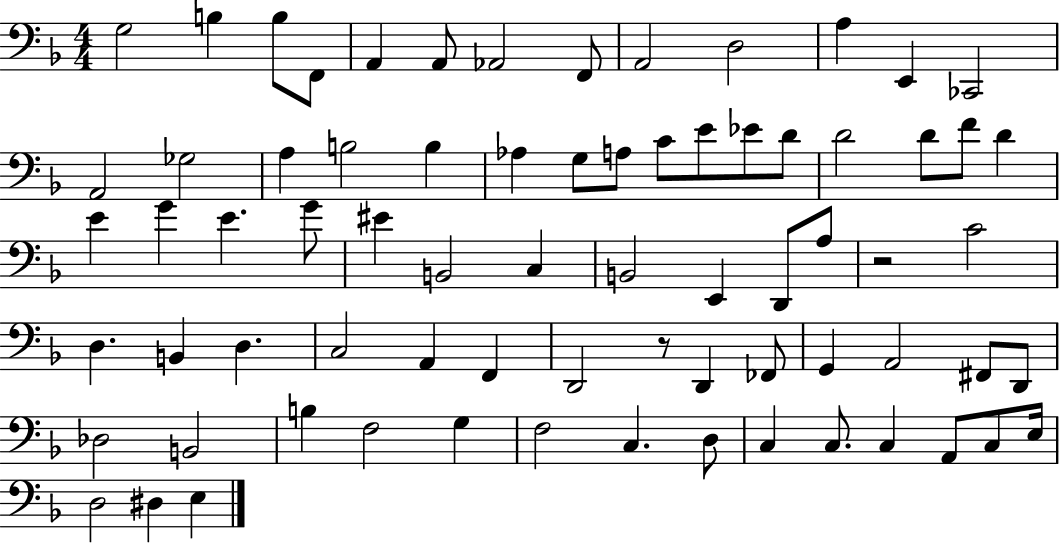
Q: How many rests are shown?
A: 2